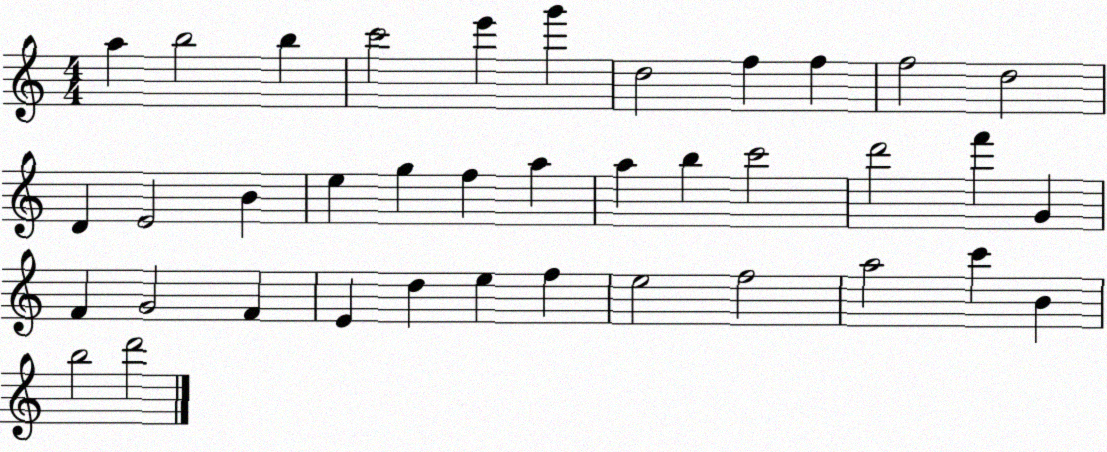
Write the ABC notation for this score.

X:1
T:
M:4/4
L:1/8
K:C
a2 b4 b2 | c'4 e'2 g'2 | d4 f2 f2 | f4 d4 |
D2 E4 B2 | e2 g2 f2 a2 | a2 b2 c'4 | d'4 f'2 G2 |
F2 G4 F2 | E2 d2 e2 f2 | e4 f4 | a4 c'2 B2 |
b4 d'4 |]